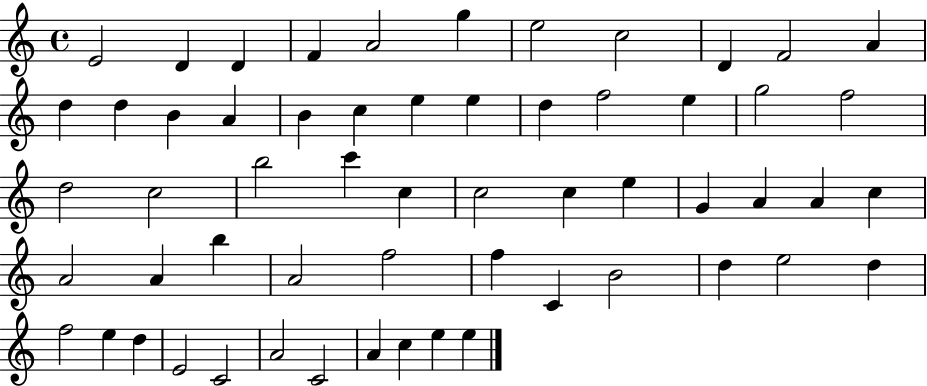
E4/h D4/q D4/q F4/q A4/h G5/q E5/h C5/h D4/q F4/h A4/q D5/q D5/q B4/q A4/q B4/q C5/q E5/q E5/q D5/q F5/h E5/q G5/h F5/h D5/h C5/h B5/h C6/q C5/q C5/h C5/q E5/q G4/q A4/q A4/q C5/q A4/h A4/q B5/q A4/h F5/h F5/q C4/q B4/h D5/q E5/h D5/q F5/h E5/q D5/q E4/h C4/h A4/h C4/h A4/q C5/q E5/q E5/q